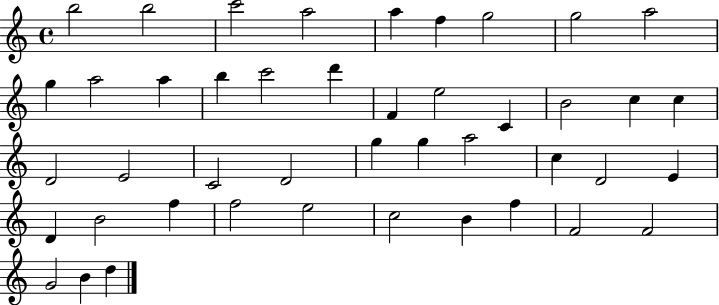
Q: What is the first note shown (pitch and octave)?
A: B5